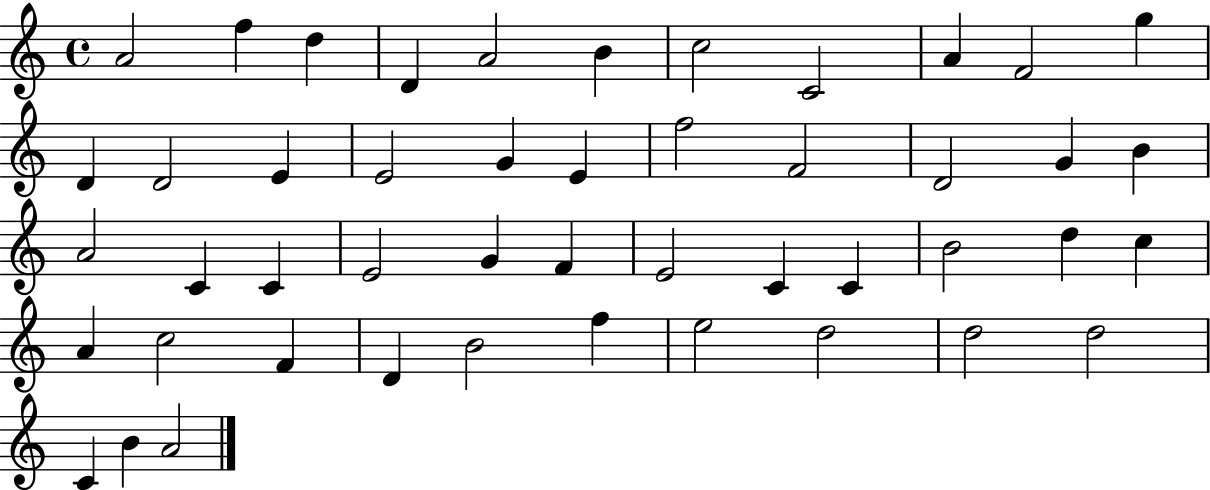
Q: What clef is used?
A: treble